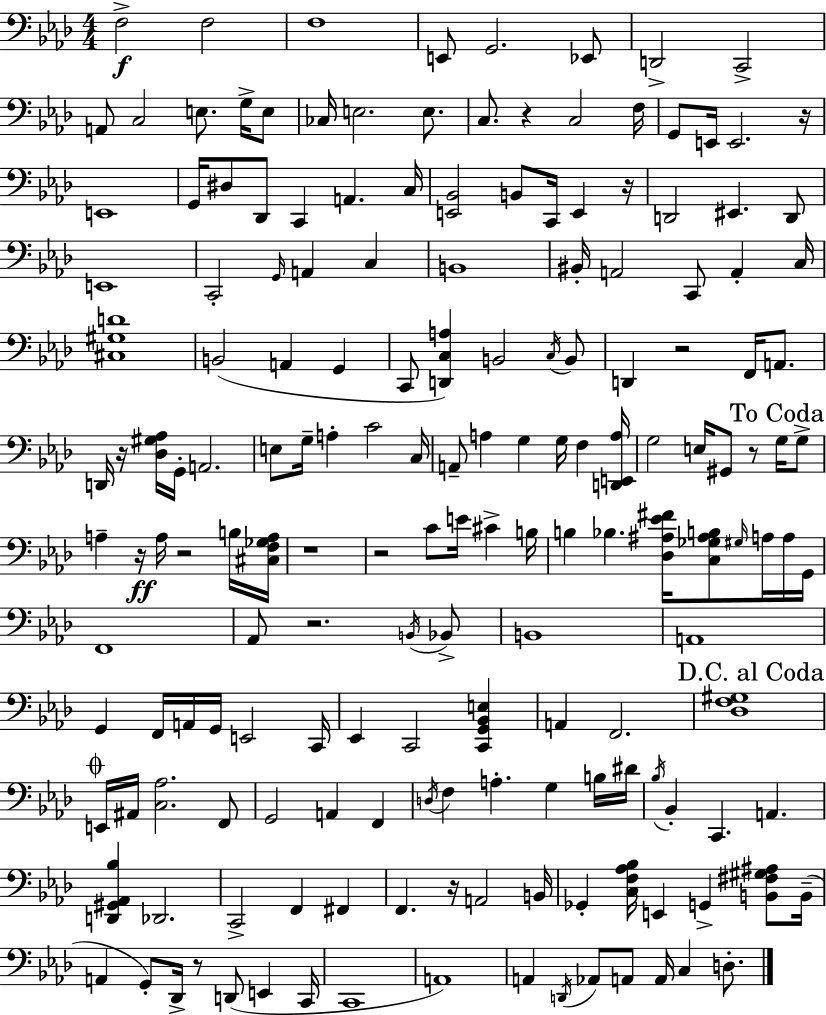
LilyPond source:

{
  \clef bass
  \numericTimeSignature
  \time 4/4
  \key f \minor
  f2->\f f2 | f1 | e,8 g,2. ees,8 | d,2-> c,2-> | \break a,8 c2 e8. g16-> e8 | ces16 e2. e8. | c8. r4 c2 f16 | g,8 e,16 e,2. r16 | \break e,1 | g,16 dis8 des,8 c,4 a,4. c16 | <e, bes,>2 b,8 c,16 e,4 r16 | d,2 eis,4. d,8 | \break e,1 | c,2-. \grace { g,16 } a,4 c4 | b,1 | bis,16-. a,2 c,8 a,4-. c16 | \break <cis gis d'>1 | b,2( a,4 g,4 | c,8 <d, c a>4) b,2 \acciaccatura { c16 } b,8 | d,4 r2 f,16 a,8. | \break d,16 r16 <des gis aes>16 g,16-. a,2. | e8 g16-- a4-. c'2 c16 | a,8-- a4 g4 g16 f4 <d, e, a>16 | g2 e16 gis,8 r8 g16 g8-> | \break \once \override Score.RehearsalMark.break-visibility = #begin-of-line-invisible \once \override Score.RehearsalMark.self-alignment-X = #RIGHT \mark "To Coda" a4-- r16\ff a16 r2 b16 <cis f ges a>16 | r1 | r2 c'8 e'16 cis'4-> b16 | b4 bes4. <des ais ees' fis'>16 <c ges ais b>8 \grace { gis16 } a16 a16 g,16 | \break f,1 | aes,8 r2. \acciaccatura { b,16 } bes,8-> | b,1 | a,1 | \break g,4 f,16 a,16 g,16 e,2 c,16 | ees,4 c,2 <c, g, bes, e>4 | a,4 f,2. | <des f gis>1 | \break \once \override Score.RehearsalMark.break-visibility = #begin-of-line-invisible \once \override Score.RehearsalMark.self-alignment-X = #RIGHT \mark "D.C. al Coda" <>^\markup { \musicglyph "scripts.coda" } e,16 ais,16 <c aes>2. f,8 | g,2 a,4 f,4 | \acciaccatura { d16 } f4 a4.-. g4 b16 dis'16 | \acciaccatura { bes16 } bes,4-. c,4. a,4. | \break <d, gis, aes, bes>4 des,2. | c,2-> f,4 fis,4 | f,4. r16 a,2 b,16 | ges,4-. <c f aes bes>16 e,4 g,4-> <b, fis gis ais>8 b,16--( | \break a,4 g,8-.) des,16-> r8 d,8( e,4 c,16 | c,1 | a,1) | a,4 \acciaccatura { d,16 } aes,8 a,8 a,16 c4 d8.-. | \break \bar "|."
}